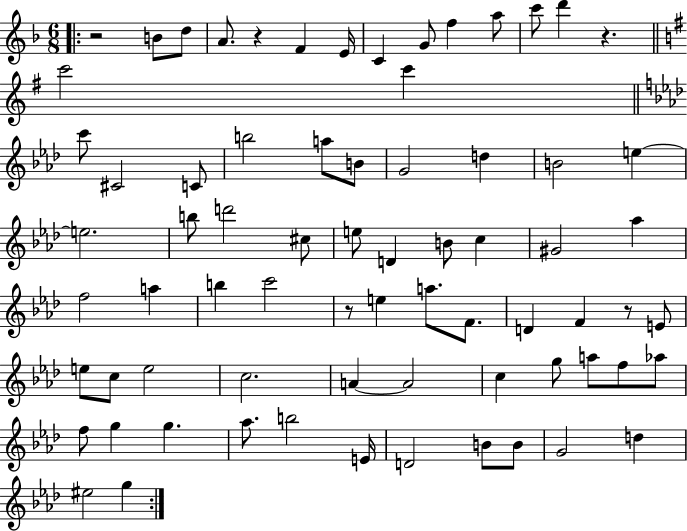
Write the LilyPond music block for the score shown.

{
  \clef treble
  \numericTimeSignature
  \time 6/8
  \key f \major
  \repeat volta 2 { \bar ".|:" r2 b'8 d''8 | a'8. r4 f'4 e'16 | c'4 g'8 f''4 a''8 | c'''8 d'''4 r4. | \break \bar "||" \break \key e \minor c'''2 c'''4 | \bar "||" \break \key f \minor c'''8 cis'2 c'8 | b''2 a''8 b'8 | g'2 d''4 | b'2 e''4~ | \break e''2. | b''8 d'''2 cis''8 | e''8 d'4 b'8 c''4 | gis'2 aes''4 | \break f''2 a''4 | b''4 c'''2 | r8 e''4 a''8. f'8. | d'4 f'4 r8 e'8 | \break e''8 c''8 e''2 | c''2. | a'4~ a'2 | c''4 g''8 a''8 f''8 aes''8 | \break f''8 g''4 g''4. | aes''8. b''2 e'16 | d'2 b'8 b'8 | g'2 d''4 | \break eis''2 g''4 | }
}